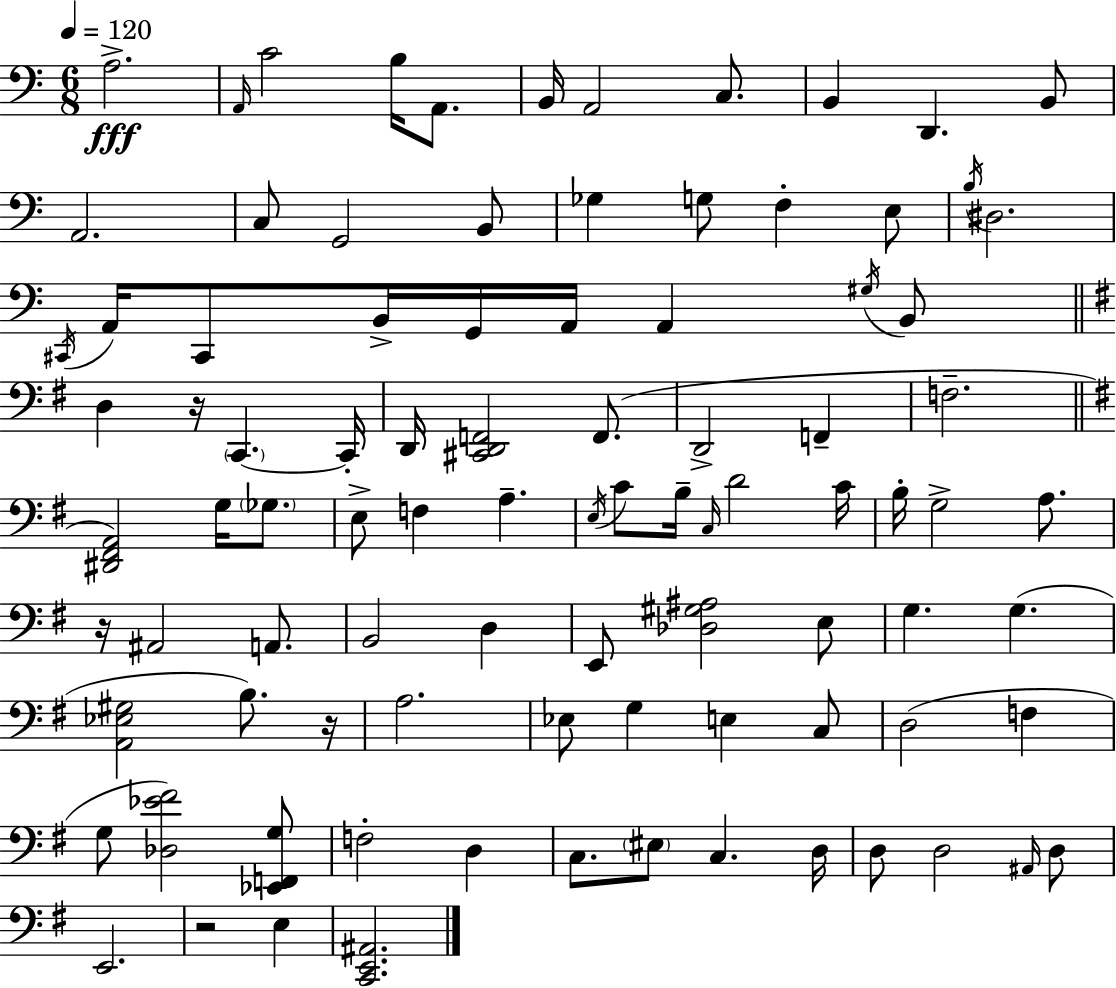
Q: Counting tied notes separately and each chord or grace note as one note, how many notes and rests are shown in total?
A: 92